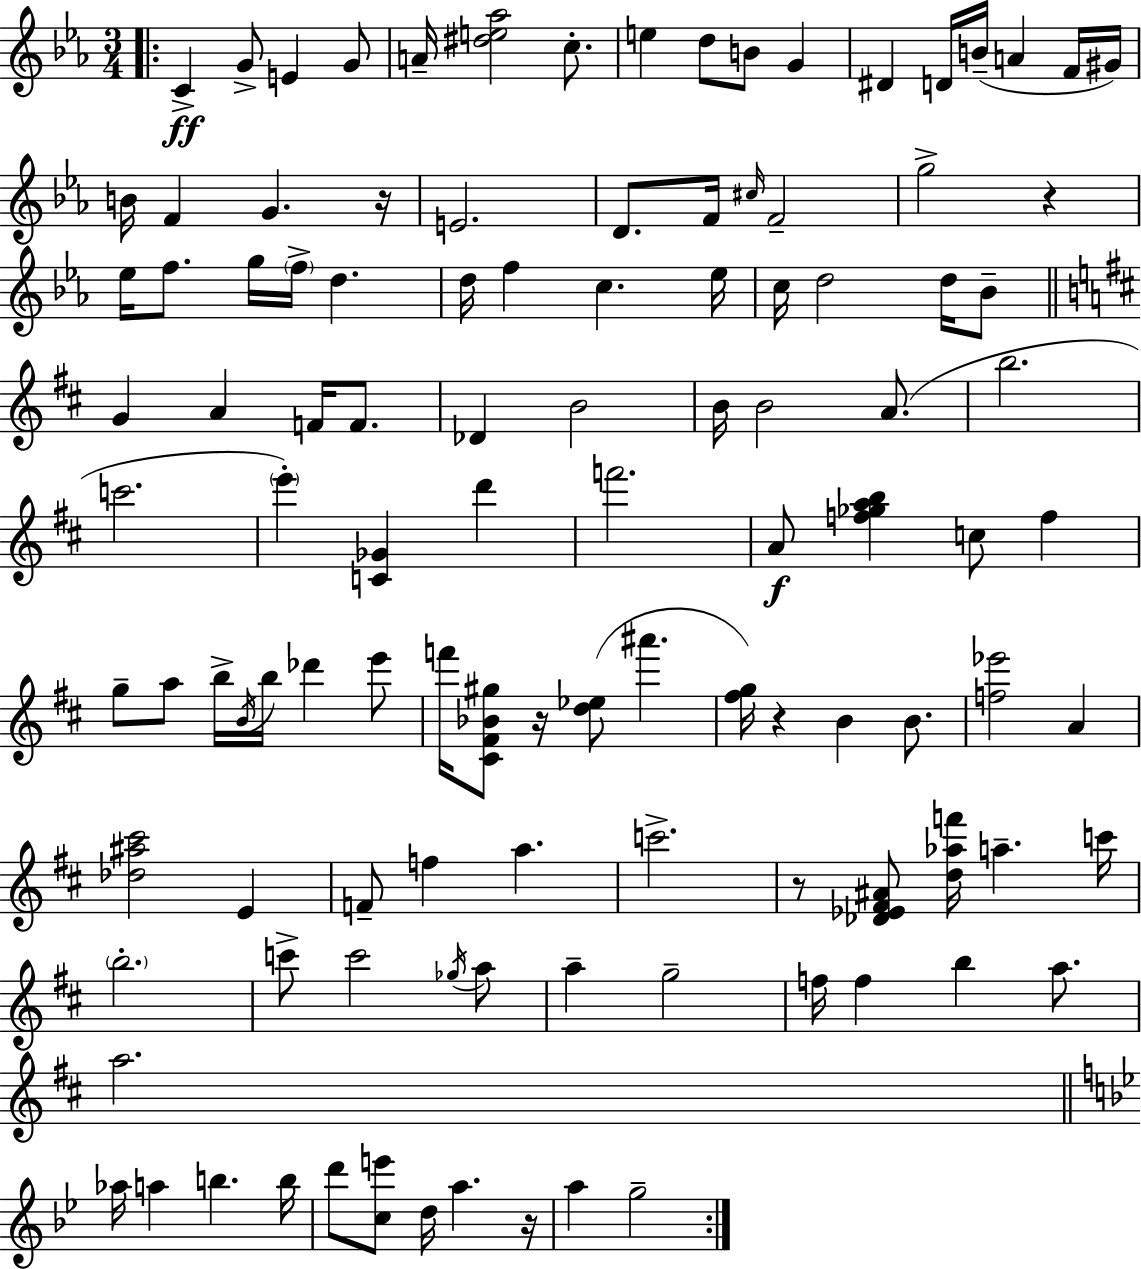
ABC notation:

X:1
T:
M:3/4
L:1/8
K:Cm
|: !ff!!accent!C2 !accent!G =E2 G | !tenuto!=A/2 [^d=e_a]4 .c3/2 | =e2 d =B G2 | ^D2 =D/2 (!tenuto!=B/2 =A2 F/2 ^G/2) |
=B/2 F2 G3 z/2 | =E6 | D3/2 F/2 {^c/2} !tenuto!F4 | !accent!g4 z2 |
e/2 f3/2 g/2 !accent!f/2 d3 | d/2 f2 c3 e/2 | c/2 d4 d/2 !tenuto!B ||
K:D
G2 A2 =F/2 =F3/2 | _D2 B4 | B/2 B4 (A3/2 | b6 |
=c'6 | .e'2) [=C_G]2 d'2 | =f'6 | !f!A [=f_gab]2 =c =f2 |
!tenuto!g a !accent!b/2 {/B/2} b/2 _d'2 e' | =f'/2 [C^F_B^g] z/2 ([d_e] ^a'3 | [fg]/2) z2 B2 B3/2 | [=f_e']4 A2 |
[_d^ac']4 E2 | !tenuto!=F =f2 a3 | !accent!=c'6 | z [_D_EF^A] [=d_a=f']/2 !tenuto!=a3 =c'/2 |
.b6 | !accent!=c' =c'4 {/_g/2} a | !tenuto!a2 !tenuto!g4 | =f/2 =f2 b2 a3/2 |
a6 ||
K:Bb
_a/2 =a2 =b3 =b/2 | d' [c=e'] d/2 a3 z/2 | a2 !tenuto!g4 :|